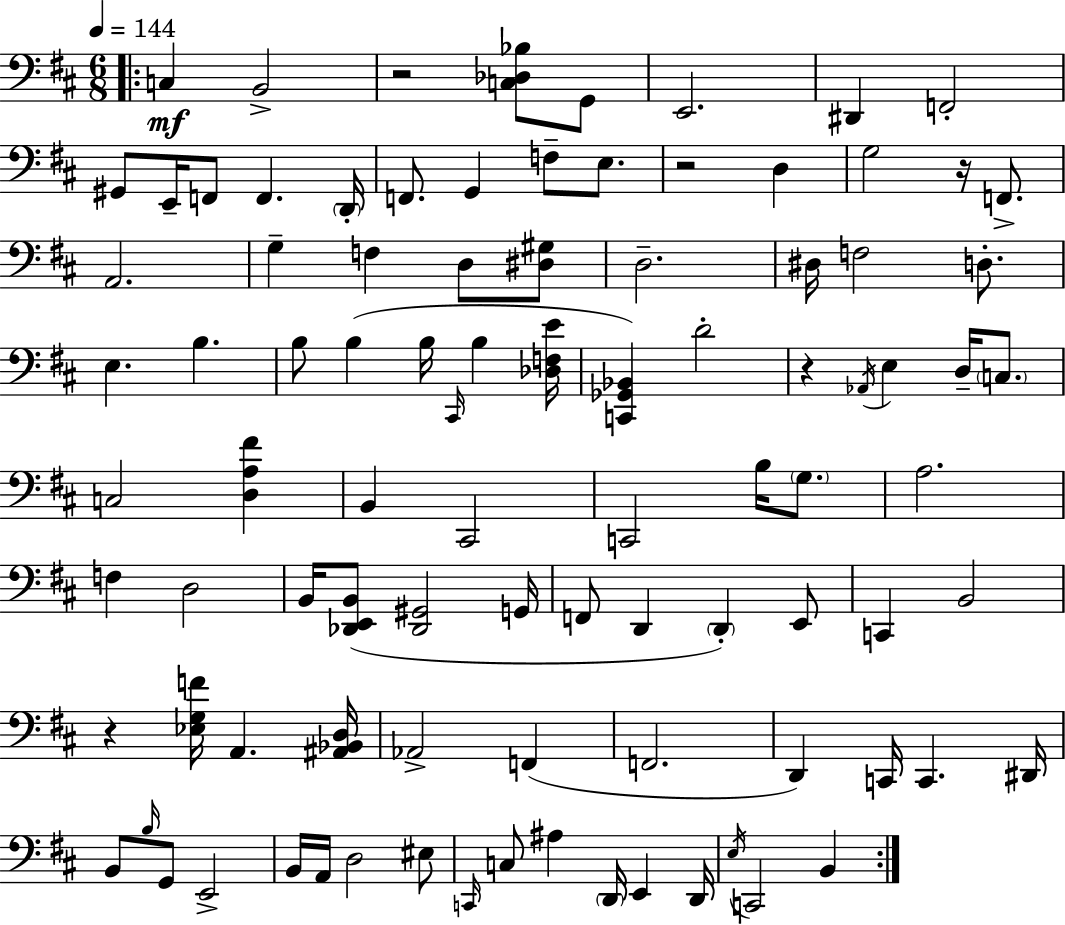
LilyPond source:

{
  \clef bass
  \numericTimeSignature
  \time 6/8
  \key d \major
  \tempo 4 = 144
  \repeat volta 2 { \bar ".|:" c4\mf b,2-> | r2 <c des bes>8 g,8 | e,2. | dis,4 f,2-. | \break gis,8 e,16-- f,8 f,4. \parenthesize d,16-. | f,8. g,4 f8-- e8. | r2 d4 | g2 r16 f,8.-> | \break a,2. | g4-- f4 d8 <dis gis>8 | d2.-- | dis16 f2 d8.-. | \break e4. b4. | b8 b4( b16 \grace { cis,16 } b4 <des f e'>16 | <c, ges, bes,>4) d'2-. | r4 \acciaccatura { aes,16 } e4 d16-- \parenthesize c8. | \break c2 <d a fis'>4 | b,4 cis,2 | c,2 b16 \parenthesize g8. | a2. | \break f4 d2 | b,16 <des, e, b,>8( <des, gis,>2 g,16 | f,8 d,4 \parenthesize d,4-.) e,8 | c,4 b,2 | \break r4 <ees g f'>16 a,4. <ais, bes, d>16 | aes,2-> f,4( | f,2. | d,4) c,16 c,4. dis,16 | \break b,8 \grace { b16 } g,8 e,2-> | b,16 a,16 d2 eis8 | \grace { c,16 } c8 ais4 \parenthesize d,16 e,4 d,16 | \acciaccatura { e16 } c,2 b,4 | \break }
}